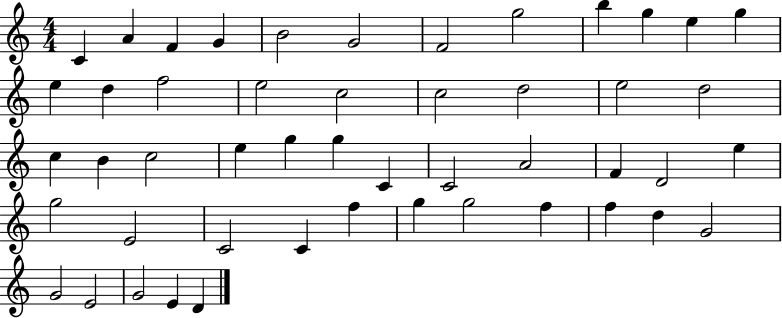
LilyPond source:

{
  \clef treble
  \numericTimeSignature
  \time 4/4
  \key c \major
  c'4 a'4 f'4 g'4 | b'2 g'2 | f'2 g''2 | b''4 g''4 e''4 g''4 | \break e''4 d''4 f''2 | e''2 c''2 | c''2 d''2 | e''2 d''2 | \break c''4 b'4 c''2 | e''4 g''4 g''4 c'4 | c'2 a'2 | f'4 d'2 e''4 | \break g''2 e'2 | c'2 c'4 f''4 | g''4 g''2 f''4 | f''4 d''4 g'2 | \break g'2 e'2 | g'2 e'4 d'4 | \bar "|."
}